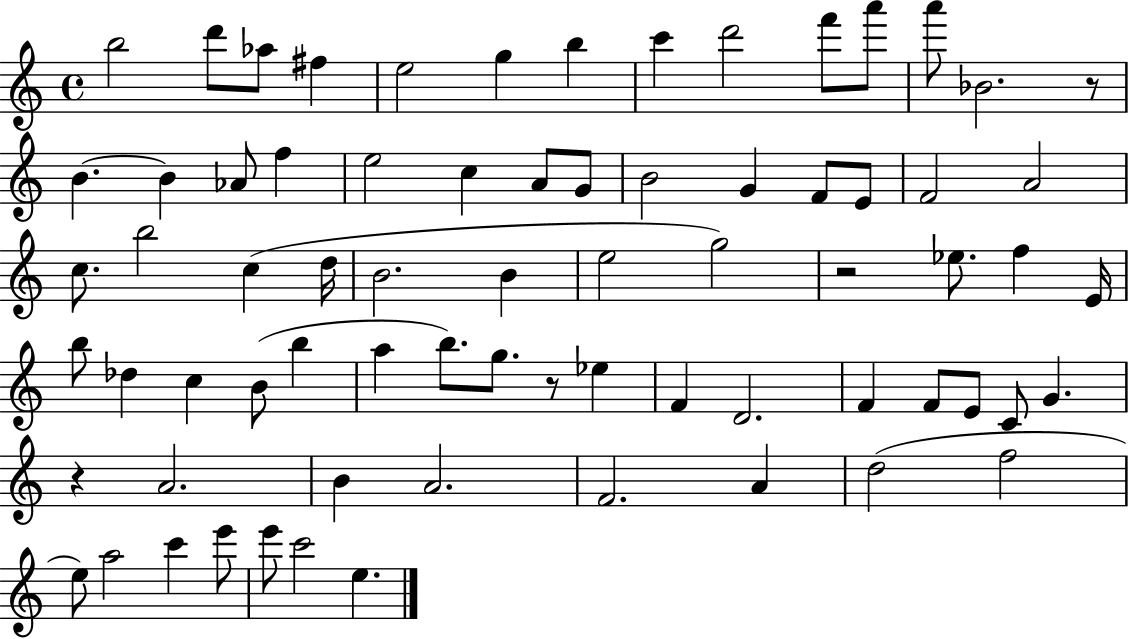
{
  \clef treble
  \time 4/4
  \defaultTimeSignature
  \key c \major
  b''2 d'''8 aes''8 fis''4 | e''2 g''4 b''4 | c'''4 d'''2 f'''8 a'''8 | a'''8 bes'2. r8 | \break b'4.~ b'4 aes'8 f''4 | e''2 c''4 a'8 g'8 | b'2 g'4 f'8 e'8 | f'2 a'2 | \break c''8. b''2 c''4( d''16 | b'2. b'4 | e''2 g''2) | r2 ees''8. f''4 e'16 | \break b''8 des''4 c''4 b'8( b''4 | a''4 b''8.) g''8. r8 ees''4 | f'4 d'2. | f'4 f'8 e'8 c'8 g'4. | \break r4 a'2. | b'4 a'2. | f'2. a'4 | d''2( f''2 | \break e''8) a''2 c'''4 e'''8 | e'''8 c'''2 e''4. | \bar "|."
}